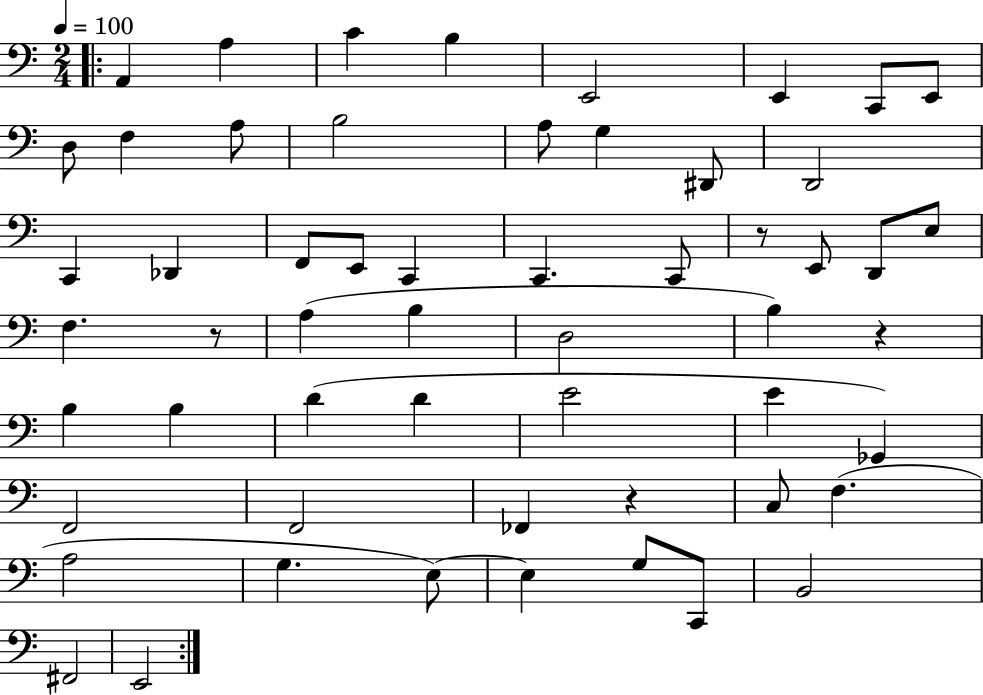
A2/q A3/q C4/q B3/q E2/h E2/q C2/e E2/e D3/e F3/q A3/e B3/h A3/e G3/q D#2/e D2/h C2/q Db2/q F2/e E2/e C2/q C2/q. C2/e R/e E2/e D2/e E3/e F3/q. R/e A3/q B3/q D3/h B3/q R/q B3/q B3/q D4/q D4/q E4/h E4/q Gb2/q F2/h F2/h Fb2/q R/q C3/e F3/q. A3/h G3/q. E3/e E3/q G3/e C2/e B2/h F#2/h E2/h